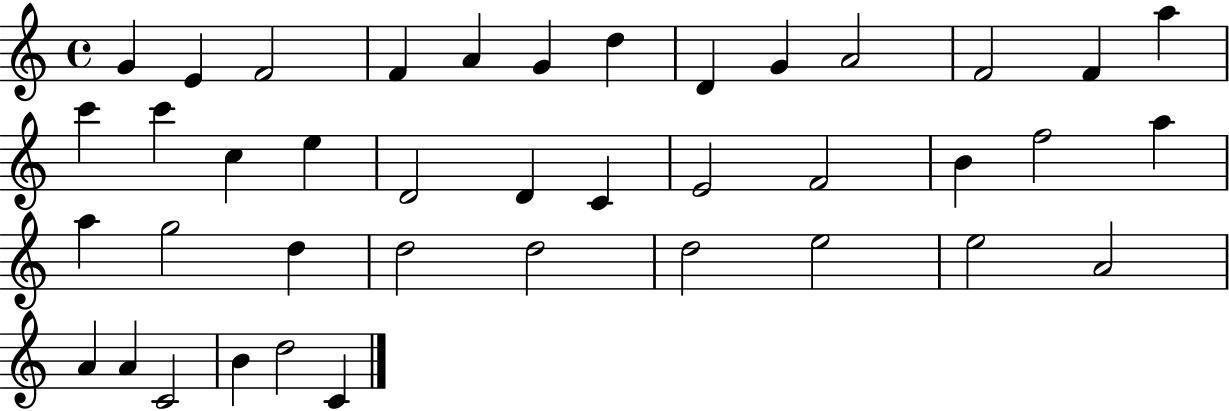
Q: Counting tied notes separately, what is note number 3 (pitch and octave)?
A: F4